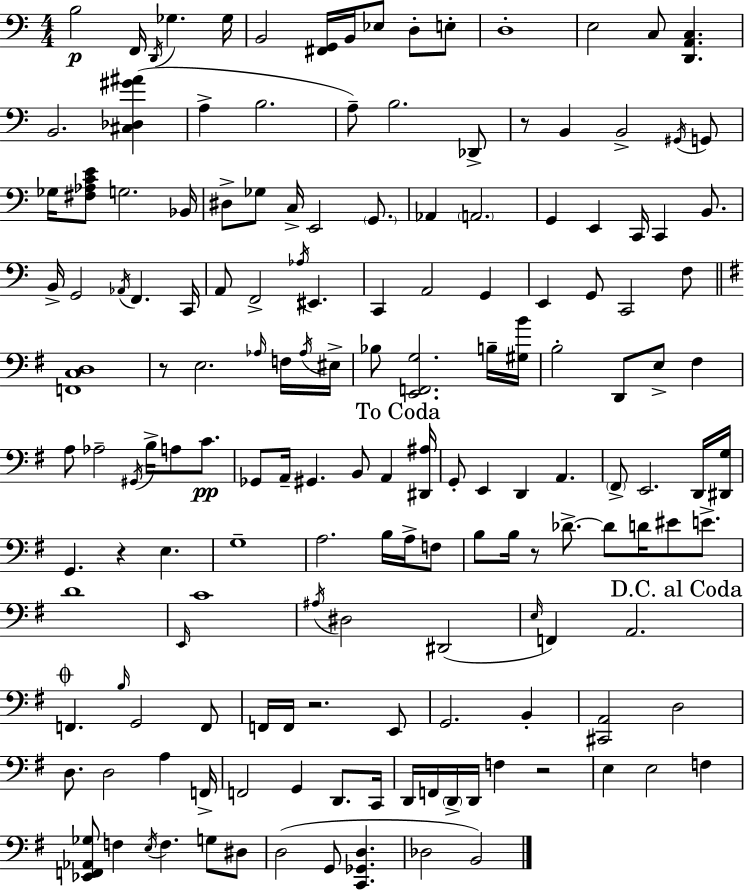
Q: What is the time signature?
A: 4/4